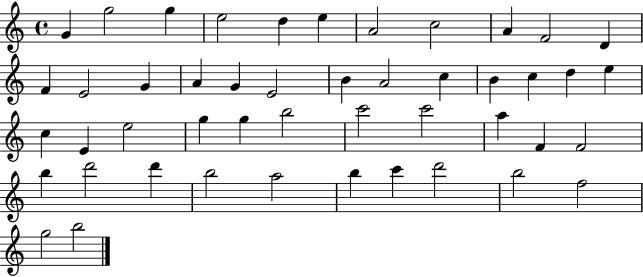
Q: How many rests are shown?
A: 0